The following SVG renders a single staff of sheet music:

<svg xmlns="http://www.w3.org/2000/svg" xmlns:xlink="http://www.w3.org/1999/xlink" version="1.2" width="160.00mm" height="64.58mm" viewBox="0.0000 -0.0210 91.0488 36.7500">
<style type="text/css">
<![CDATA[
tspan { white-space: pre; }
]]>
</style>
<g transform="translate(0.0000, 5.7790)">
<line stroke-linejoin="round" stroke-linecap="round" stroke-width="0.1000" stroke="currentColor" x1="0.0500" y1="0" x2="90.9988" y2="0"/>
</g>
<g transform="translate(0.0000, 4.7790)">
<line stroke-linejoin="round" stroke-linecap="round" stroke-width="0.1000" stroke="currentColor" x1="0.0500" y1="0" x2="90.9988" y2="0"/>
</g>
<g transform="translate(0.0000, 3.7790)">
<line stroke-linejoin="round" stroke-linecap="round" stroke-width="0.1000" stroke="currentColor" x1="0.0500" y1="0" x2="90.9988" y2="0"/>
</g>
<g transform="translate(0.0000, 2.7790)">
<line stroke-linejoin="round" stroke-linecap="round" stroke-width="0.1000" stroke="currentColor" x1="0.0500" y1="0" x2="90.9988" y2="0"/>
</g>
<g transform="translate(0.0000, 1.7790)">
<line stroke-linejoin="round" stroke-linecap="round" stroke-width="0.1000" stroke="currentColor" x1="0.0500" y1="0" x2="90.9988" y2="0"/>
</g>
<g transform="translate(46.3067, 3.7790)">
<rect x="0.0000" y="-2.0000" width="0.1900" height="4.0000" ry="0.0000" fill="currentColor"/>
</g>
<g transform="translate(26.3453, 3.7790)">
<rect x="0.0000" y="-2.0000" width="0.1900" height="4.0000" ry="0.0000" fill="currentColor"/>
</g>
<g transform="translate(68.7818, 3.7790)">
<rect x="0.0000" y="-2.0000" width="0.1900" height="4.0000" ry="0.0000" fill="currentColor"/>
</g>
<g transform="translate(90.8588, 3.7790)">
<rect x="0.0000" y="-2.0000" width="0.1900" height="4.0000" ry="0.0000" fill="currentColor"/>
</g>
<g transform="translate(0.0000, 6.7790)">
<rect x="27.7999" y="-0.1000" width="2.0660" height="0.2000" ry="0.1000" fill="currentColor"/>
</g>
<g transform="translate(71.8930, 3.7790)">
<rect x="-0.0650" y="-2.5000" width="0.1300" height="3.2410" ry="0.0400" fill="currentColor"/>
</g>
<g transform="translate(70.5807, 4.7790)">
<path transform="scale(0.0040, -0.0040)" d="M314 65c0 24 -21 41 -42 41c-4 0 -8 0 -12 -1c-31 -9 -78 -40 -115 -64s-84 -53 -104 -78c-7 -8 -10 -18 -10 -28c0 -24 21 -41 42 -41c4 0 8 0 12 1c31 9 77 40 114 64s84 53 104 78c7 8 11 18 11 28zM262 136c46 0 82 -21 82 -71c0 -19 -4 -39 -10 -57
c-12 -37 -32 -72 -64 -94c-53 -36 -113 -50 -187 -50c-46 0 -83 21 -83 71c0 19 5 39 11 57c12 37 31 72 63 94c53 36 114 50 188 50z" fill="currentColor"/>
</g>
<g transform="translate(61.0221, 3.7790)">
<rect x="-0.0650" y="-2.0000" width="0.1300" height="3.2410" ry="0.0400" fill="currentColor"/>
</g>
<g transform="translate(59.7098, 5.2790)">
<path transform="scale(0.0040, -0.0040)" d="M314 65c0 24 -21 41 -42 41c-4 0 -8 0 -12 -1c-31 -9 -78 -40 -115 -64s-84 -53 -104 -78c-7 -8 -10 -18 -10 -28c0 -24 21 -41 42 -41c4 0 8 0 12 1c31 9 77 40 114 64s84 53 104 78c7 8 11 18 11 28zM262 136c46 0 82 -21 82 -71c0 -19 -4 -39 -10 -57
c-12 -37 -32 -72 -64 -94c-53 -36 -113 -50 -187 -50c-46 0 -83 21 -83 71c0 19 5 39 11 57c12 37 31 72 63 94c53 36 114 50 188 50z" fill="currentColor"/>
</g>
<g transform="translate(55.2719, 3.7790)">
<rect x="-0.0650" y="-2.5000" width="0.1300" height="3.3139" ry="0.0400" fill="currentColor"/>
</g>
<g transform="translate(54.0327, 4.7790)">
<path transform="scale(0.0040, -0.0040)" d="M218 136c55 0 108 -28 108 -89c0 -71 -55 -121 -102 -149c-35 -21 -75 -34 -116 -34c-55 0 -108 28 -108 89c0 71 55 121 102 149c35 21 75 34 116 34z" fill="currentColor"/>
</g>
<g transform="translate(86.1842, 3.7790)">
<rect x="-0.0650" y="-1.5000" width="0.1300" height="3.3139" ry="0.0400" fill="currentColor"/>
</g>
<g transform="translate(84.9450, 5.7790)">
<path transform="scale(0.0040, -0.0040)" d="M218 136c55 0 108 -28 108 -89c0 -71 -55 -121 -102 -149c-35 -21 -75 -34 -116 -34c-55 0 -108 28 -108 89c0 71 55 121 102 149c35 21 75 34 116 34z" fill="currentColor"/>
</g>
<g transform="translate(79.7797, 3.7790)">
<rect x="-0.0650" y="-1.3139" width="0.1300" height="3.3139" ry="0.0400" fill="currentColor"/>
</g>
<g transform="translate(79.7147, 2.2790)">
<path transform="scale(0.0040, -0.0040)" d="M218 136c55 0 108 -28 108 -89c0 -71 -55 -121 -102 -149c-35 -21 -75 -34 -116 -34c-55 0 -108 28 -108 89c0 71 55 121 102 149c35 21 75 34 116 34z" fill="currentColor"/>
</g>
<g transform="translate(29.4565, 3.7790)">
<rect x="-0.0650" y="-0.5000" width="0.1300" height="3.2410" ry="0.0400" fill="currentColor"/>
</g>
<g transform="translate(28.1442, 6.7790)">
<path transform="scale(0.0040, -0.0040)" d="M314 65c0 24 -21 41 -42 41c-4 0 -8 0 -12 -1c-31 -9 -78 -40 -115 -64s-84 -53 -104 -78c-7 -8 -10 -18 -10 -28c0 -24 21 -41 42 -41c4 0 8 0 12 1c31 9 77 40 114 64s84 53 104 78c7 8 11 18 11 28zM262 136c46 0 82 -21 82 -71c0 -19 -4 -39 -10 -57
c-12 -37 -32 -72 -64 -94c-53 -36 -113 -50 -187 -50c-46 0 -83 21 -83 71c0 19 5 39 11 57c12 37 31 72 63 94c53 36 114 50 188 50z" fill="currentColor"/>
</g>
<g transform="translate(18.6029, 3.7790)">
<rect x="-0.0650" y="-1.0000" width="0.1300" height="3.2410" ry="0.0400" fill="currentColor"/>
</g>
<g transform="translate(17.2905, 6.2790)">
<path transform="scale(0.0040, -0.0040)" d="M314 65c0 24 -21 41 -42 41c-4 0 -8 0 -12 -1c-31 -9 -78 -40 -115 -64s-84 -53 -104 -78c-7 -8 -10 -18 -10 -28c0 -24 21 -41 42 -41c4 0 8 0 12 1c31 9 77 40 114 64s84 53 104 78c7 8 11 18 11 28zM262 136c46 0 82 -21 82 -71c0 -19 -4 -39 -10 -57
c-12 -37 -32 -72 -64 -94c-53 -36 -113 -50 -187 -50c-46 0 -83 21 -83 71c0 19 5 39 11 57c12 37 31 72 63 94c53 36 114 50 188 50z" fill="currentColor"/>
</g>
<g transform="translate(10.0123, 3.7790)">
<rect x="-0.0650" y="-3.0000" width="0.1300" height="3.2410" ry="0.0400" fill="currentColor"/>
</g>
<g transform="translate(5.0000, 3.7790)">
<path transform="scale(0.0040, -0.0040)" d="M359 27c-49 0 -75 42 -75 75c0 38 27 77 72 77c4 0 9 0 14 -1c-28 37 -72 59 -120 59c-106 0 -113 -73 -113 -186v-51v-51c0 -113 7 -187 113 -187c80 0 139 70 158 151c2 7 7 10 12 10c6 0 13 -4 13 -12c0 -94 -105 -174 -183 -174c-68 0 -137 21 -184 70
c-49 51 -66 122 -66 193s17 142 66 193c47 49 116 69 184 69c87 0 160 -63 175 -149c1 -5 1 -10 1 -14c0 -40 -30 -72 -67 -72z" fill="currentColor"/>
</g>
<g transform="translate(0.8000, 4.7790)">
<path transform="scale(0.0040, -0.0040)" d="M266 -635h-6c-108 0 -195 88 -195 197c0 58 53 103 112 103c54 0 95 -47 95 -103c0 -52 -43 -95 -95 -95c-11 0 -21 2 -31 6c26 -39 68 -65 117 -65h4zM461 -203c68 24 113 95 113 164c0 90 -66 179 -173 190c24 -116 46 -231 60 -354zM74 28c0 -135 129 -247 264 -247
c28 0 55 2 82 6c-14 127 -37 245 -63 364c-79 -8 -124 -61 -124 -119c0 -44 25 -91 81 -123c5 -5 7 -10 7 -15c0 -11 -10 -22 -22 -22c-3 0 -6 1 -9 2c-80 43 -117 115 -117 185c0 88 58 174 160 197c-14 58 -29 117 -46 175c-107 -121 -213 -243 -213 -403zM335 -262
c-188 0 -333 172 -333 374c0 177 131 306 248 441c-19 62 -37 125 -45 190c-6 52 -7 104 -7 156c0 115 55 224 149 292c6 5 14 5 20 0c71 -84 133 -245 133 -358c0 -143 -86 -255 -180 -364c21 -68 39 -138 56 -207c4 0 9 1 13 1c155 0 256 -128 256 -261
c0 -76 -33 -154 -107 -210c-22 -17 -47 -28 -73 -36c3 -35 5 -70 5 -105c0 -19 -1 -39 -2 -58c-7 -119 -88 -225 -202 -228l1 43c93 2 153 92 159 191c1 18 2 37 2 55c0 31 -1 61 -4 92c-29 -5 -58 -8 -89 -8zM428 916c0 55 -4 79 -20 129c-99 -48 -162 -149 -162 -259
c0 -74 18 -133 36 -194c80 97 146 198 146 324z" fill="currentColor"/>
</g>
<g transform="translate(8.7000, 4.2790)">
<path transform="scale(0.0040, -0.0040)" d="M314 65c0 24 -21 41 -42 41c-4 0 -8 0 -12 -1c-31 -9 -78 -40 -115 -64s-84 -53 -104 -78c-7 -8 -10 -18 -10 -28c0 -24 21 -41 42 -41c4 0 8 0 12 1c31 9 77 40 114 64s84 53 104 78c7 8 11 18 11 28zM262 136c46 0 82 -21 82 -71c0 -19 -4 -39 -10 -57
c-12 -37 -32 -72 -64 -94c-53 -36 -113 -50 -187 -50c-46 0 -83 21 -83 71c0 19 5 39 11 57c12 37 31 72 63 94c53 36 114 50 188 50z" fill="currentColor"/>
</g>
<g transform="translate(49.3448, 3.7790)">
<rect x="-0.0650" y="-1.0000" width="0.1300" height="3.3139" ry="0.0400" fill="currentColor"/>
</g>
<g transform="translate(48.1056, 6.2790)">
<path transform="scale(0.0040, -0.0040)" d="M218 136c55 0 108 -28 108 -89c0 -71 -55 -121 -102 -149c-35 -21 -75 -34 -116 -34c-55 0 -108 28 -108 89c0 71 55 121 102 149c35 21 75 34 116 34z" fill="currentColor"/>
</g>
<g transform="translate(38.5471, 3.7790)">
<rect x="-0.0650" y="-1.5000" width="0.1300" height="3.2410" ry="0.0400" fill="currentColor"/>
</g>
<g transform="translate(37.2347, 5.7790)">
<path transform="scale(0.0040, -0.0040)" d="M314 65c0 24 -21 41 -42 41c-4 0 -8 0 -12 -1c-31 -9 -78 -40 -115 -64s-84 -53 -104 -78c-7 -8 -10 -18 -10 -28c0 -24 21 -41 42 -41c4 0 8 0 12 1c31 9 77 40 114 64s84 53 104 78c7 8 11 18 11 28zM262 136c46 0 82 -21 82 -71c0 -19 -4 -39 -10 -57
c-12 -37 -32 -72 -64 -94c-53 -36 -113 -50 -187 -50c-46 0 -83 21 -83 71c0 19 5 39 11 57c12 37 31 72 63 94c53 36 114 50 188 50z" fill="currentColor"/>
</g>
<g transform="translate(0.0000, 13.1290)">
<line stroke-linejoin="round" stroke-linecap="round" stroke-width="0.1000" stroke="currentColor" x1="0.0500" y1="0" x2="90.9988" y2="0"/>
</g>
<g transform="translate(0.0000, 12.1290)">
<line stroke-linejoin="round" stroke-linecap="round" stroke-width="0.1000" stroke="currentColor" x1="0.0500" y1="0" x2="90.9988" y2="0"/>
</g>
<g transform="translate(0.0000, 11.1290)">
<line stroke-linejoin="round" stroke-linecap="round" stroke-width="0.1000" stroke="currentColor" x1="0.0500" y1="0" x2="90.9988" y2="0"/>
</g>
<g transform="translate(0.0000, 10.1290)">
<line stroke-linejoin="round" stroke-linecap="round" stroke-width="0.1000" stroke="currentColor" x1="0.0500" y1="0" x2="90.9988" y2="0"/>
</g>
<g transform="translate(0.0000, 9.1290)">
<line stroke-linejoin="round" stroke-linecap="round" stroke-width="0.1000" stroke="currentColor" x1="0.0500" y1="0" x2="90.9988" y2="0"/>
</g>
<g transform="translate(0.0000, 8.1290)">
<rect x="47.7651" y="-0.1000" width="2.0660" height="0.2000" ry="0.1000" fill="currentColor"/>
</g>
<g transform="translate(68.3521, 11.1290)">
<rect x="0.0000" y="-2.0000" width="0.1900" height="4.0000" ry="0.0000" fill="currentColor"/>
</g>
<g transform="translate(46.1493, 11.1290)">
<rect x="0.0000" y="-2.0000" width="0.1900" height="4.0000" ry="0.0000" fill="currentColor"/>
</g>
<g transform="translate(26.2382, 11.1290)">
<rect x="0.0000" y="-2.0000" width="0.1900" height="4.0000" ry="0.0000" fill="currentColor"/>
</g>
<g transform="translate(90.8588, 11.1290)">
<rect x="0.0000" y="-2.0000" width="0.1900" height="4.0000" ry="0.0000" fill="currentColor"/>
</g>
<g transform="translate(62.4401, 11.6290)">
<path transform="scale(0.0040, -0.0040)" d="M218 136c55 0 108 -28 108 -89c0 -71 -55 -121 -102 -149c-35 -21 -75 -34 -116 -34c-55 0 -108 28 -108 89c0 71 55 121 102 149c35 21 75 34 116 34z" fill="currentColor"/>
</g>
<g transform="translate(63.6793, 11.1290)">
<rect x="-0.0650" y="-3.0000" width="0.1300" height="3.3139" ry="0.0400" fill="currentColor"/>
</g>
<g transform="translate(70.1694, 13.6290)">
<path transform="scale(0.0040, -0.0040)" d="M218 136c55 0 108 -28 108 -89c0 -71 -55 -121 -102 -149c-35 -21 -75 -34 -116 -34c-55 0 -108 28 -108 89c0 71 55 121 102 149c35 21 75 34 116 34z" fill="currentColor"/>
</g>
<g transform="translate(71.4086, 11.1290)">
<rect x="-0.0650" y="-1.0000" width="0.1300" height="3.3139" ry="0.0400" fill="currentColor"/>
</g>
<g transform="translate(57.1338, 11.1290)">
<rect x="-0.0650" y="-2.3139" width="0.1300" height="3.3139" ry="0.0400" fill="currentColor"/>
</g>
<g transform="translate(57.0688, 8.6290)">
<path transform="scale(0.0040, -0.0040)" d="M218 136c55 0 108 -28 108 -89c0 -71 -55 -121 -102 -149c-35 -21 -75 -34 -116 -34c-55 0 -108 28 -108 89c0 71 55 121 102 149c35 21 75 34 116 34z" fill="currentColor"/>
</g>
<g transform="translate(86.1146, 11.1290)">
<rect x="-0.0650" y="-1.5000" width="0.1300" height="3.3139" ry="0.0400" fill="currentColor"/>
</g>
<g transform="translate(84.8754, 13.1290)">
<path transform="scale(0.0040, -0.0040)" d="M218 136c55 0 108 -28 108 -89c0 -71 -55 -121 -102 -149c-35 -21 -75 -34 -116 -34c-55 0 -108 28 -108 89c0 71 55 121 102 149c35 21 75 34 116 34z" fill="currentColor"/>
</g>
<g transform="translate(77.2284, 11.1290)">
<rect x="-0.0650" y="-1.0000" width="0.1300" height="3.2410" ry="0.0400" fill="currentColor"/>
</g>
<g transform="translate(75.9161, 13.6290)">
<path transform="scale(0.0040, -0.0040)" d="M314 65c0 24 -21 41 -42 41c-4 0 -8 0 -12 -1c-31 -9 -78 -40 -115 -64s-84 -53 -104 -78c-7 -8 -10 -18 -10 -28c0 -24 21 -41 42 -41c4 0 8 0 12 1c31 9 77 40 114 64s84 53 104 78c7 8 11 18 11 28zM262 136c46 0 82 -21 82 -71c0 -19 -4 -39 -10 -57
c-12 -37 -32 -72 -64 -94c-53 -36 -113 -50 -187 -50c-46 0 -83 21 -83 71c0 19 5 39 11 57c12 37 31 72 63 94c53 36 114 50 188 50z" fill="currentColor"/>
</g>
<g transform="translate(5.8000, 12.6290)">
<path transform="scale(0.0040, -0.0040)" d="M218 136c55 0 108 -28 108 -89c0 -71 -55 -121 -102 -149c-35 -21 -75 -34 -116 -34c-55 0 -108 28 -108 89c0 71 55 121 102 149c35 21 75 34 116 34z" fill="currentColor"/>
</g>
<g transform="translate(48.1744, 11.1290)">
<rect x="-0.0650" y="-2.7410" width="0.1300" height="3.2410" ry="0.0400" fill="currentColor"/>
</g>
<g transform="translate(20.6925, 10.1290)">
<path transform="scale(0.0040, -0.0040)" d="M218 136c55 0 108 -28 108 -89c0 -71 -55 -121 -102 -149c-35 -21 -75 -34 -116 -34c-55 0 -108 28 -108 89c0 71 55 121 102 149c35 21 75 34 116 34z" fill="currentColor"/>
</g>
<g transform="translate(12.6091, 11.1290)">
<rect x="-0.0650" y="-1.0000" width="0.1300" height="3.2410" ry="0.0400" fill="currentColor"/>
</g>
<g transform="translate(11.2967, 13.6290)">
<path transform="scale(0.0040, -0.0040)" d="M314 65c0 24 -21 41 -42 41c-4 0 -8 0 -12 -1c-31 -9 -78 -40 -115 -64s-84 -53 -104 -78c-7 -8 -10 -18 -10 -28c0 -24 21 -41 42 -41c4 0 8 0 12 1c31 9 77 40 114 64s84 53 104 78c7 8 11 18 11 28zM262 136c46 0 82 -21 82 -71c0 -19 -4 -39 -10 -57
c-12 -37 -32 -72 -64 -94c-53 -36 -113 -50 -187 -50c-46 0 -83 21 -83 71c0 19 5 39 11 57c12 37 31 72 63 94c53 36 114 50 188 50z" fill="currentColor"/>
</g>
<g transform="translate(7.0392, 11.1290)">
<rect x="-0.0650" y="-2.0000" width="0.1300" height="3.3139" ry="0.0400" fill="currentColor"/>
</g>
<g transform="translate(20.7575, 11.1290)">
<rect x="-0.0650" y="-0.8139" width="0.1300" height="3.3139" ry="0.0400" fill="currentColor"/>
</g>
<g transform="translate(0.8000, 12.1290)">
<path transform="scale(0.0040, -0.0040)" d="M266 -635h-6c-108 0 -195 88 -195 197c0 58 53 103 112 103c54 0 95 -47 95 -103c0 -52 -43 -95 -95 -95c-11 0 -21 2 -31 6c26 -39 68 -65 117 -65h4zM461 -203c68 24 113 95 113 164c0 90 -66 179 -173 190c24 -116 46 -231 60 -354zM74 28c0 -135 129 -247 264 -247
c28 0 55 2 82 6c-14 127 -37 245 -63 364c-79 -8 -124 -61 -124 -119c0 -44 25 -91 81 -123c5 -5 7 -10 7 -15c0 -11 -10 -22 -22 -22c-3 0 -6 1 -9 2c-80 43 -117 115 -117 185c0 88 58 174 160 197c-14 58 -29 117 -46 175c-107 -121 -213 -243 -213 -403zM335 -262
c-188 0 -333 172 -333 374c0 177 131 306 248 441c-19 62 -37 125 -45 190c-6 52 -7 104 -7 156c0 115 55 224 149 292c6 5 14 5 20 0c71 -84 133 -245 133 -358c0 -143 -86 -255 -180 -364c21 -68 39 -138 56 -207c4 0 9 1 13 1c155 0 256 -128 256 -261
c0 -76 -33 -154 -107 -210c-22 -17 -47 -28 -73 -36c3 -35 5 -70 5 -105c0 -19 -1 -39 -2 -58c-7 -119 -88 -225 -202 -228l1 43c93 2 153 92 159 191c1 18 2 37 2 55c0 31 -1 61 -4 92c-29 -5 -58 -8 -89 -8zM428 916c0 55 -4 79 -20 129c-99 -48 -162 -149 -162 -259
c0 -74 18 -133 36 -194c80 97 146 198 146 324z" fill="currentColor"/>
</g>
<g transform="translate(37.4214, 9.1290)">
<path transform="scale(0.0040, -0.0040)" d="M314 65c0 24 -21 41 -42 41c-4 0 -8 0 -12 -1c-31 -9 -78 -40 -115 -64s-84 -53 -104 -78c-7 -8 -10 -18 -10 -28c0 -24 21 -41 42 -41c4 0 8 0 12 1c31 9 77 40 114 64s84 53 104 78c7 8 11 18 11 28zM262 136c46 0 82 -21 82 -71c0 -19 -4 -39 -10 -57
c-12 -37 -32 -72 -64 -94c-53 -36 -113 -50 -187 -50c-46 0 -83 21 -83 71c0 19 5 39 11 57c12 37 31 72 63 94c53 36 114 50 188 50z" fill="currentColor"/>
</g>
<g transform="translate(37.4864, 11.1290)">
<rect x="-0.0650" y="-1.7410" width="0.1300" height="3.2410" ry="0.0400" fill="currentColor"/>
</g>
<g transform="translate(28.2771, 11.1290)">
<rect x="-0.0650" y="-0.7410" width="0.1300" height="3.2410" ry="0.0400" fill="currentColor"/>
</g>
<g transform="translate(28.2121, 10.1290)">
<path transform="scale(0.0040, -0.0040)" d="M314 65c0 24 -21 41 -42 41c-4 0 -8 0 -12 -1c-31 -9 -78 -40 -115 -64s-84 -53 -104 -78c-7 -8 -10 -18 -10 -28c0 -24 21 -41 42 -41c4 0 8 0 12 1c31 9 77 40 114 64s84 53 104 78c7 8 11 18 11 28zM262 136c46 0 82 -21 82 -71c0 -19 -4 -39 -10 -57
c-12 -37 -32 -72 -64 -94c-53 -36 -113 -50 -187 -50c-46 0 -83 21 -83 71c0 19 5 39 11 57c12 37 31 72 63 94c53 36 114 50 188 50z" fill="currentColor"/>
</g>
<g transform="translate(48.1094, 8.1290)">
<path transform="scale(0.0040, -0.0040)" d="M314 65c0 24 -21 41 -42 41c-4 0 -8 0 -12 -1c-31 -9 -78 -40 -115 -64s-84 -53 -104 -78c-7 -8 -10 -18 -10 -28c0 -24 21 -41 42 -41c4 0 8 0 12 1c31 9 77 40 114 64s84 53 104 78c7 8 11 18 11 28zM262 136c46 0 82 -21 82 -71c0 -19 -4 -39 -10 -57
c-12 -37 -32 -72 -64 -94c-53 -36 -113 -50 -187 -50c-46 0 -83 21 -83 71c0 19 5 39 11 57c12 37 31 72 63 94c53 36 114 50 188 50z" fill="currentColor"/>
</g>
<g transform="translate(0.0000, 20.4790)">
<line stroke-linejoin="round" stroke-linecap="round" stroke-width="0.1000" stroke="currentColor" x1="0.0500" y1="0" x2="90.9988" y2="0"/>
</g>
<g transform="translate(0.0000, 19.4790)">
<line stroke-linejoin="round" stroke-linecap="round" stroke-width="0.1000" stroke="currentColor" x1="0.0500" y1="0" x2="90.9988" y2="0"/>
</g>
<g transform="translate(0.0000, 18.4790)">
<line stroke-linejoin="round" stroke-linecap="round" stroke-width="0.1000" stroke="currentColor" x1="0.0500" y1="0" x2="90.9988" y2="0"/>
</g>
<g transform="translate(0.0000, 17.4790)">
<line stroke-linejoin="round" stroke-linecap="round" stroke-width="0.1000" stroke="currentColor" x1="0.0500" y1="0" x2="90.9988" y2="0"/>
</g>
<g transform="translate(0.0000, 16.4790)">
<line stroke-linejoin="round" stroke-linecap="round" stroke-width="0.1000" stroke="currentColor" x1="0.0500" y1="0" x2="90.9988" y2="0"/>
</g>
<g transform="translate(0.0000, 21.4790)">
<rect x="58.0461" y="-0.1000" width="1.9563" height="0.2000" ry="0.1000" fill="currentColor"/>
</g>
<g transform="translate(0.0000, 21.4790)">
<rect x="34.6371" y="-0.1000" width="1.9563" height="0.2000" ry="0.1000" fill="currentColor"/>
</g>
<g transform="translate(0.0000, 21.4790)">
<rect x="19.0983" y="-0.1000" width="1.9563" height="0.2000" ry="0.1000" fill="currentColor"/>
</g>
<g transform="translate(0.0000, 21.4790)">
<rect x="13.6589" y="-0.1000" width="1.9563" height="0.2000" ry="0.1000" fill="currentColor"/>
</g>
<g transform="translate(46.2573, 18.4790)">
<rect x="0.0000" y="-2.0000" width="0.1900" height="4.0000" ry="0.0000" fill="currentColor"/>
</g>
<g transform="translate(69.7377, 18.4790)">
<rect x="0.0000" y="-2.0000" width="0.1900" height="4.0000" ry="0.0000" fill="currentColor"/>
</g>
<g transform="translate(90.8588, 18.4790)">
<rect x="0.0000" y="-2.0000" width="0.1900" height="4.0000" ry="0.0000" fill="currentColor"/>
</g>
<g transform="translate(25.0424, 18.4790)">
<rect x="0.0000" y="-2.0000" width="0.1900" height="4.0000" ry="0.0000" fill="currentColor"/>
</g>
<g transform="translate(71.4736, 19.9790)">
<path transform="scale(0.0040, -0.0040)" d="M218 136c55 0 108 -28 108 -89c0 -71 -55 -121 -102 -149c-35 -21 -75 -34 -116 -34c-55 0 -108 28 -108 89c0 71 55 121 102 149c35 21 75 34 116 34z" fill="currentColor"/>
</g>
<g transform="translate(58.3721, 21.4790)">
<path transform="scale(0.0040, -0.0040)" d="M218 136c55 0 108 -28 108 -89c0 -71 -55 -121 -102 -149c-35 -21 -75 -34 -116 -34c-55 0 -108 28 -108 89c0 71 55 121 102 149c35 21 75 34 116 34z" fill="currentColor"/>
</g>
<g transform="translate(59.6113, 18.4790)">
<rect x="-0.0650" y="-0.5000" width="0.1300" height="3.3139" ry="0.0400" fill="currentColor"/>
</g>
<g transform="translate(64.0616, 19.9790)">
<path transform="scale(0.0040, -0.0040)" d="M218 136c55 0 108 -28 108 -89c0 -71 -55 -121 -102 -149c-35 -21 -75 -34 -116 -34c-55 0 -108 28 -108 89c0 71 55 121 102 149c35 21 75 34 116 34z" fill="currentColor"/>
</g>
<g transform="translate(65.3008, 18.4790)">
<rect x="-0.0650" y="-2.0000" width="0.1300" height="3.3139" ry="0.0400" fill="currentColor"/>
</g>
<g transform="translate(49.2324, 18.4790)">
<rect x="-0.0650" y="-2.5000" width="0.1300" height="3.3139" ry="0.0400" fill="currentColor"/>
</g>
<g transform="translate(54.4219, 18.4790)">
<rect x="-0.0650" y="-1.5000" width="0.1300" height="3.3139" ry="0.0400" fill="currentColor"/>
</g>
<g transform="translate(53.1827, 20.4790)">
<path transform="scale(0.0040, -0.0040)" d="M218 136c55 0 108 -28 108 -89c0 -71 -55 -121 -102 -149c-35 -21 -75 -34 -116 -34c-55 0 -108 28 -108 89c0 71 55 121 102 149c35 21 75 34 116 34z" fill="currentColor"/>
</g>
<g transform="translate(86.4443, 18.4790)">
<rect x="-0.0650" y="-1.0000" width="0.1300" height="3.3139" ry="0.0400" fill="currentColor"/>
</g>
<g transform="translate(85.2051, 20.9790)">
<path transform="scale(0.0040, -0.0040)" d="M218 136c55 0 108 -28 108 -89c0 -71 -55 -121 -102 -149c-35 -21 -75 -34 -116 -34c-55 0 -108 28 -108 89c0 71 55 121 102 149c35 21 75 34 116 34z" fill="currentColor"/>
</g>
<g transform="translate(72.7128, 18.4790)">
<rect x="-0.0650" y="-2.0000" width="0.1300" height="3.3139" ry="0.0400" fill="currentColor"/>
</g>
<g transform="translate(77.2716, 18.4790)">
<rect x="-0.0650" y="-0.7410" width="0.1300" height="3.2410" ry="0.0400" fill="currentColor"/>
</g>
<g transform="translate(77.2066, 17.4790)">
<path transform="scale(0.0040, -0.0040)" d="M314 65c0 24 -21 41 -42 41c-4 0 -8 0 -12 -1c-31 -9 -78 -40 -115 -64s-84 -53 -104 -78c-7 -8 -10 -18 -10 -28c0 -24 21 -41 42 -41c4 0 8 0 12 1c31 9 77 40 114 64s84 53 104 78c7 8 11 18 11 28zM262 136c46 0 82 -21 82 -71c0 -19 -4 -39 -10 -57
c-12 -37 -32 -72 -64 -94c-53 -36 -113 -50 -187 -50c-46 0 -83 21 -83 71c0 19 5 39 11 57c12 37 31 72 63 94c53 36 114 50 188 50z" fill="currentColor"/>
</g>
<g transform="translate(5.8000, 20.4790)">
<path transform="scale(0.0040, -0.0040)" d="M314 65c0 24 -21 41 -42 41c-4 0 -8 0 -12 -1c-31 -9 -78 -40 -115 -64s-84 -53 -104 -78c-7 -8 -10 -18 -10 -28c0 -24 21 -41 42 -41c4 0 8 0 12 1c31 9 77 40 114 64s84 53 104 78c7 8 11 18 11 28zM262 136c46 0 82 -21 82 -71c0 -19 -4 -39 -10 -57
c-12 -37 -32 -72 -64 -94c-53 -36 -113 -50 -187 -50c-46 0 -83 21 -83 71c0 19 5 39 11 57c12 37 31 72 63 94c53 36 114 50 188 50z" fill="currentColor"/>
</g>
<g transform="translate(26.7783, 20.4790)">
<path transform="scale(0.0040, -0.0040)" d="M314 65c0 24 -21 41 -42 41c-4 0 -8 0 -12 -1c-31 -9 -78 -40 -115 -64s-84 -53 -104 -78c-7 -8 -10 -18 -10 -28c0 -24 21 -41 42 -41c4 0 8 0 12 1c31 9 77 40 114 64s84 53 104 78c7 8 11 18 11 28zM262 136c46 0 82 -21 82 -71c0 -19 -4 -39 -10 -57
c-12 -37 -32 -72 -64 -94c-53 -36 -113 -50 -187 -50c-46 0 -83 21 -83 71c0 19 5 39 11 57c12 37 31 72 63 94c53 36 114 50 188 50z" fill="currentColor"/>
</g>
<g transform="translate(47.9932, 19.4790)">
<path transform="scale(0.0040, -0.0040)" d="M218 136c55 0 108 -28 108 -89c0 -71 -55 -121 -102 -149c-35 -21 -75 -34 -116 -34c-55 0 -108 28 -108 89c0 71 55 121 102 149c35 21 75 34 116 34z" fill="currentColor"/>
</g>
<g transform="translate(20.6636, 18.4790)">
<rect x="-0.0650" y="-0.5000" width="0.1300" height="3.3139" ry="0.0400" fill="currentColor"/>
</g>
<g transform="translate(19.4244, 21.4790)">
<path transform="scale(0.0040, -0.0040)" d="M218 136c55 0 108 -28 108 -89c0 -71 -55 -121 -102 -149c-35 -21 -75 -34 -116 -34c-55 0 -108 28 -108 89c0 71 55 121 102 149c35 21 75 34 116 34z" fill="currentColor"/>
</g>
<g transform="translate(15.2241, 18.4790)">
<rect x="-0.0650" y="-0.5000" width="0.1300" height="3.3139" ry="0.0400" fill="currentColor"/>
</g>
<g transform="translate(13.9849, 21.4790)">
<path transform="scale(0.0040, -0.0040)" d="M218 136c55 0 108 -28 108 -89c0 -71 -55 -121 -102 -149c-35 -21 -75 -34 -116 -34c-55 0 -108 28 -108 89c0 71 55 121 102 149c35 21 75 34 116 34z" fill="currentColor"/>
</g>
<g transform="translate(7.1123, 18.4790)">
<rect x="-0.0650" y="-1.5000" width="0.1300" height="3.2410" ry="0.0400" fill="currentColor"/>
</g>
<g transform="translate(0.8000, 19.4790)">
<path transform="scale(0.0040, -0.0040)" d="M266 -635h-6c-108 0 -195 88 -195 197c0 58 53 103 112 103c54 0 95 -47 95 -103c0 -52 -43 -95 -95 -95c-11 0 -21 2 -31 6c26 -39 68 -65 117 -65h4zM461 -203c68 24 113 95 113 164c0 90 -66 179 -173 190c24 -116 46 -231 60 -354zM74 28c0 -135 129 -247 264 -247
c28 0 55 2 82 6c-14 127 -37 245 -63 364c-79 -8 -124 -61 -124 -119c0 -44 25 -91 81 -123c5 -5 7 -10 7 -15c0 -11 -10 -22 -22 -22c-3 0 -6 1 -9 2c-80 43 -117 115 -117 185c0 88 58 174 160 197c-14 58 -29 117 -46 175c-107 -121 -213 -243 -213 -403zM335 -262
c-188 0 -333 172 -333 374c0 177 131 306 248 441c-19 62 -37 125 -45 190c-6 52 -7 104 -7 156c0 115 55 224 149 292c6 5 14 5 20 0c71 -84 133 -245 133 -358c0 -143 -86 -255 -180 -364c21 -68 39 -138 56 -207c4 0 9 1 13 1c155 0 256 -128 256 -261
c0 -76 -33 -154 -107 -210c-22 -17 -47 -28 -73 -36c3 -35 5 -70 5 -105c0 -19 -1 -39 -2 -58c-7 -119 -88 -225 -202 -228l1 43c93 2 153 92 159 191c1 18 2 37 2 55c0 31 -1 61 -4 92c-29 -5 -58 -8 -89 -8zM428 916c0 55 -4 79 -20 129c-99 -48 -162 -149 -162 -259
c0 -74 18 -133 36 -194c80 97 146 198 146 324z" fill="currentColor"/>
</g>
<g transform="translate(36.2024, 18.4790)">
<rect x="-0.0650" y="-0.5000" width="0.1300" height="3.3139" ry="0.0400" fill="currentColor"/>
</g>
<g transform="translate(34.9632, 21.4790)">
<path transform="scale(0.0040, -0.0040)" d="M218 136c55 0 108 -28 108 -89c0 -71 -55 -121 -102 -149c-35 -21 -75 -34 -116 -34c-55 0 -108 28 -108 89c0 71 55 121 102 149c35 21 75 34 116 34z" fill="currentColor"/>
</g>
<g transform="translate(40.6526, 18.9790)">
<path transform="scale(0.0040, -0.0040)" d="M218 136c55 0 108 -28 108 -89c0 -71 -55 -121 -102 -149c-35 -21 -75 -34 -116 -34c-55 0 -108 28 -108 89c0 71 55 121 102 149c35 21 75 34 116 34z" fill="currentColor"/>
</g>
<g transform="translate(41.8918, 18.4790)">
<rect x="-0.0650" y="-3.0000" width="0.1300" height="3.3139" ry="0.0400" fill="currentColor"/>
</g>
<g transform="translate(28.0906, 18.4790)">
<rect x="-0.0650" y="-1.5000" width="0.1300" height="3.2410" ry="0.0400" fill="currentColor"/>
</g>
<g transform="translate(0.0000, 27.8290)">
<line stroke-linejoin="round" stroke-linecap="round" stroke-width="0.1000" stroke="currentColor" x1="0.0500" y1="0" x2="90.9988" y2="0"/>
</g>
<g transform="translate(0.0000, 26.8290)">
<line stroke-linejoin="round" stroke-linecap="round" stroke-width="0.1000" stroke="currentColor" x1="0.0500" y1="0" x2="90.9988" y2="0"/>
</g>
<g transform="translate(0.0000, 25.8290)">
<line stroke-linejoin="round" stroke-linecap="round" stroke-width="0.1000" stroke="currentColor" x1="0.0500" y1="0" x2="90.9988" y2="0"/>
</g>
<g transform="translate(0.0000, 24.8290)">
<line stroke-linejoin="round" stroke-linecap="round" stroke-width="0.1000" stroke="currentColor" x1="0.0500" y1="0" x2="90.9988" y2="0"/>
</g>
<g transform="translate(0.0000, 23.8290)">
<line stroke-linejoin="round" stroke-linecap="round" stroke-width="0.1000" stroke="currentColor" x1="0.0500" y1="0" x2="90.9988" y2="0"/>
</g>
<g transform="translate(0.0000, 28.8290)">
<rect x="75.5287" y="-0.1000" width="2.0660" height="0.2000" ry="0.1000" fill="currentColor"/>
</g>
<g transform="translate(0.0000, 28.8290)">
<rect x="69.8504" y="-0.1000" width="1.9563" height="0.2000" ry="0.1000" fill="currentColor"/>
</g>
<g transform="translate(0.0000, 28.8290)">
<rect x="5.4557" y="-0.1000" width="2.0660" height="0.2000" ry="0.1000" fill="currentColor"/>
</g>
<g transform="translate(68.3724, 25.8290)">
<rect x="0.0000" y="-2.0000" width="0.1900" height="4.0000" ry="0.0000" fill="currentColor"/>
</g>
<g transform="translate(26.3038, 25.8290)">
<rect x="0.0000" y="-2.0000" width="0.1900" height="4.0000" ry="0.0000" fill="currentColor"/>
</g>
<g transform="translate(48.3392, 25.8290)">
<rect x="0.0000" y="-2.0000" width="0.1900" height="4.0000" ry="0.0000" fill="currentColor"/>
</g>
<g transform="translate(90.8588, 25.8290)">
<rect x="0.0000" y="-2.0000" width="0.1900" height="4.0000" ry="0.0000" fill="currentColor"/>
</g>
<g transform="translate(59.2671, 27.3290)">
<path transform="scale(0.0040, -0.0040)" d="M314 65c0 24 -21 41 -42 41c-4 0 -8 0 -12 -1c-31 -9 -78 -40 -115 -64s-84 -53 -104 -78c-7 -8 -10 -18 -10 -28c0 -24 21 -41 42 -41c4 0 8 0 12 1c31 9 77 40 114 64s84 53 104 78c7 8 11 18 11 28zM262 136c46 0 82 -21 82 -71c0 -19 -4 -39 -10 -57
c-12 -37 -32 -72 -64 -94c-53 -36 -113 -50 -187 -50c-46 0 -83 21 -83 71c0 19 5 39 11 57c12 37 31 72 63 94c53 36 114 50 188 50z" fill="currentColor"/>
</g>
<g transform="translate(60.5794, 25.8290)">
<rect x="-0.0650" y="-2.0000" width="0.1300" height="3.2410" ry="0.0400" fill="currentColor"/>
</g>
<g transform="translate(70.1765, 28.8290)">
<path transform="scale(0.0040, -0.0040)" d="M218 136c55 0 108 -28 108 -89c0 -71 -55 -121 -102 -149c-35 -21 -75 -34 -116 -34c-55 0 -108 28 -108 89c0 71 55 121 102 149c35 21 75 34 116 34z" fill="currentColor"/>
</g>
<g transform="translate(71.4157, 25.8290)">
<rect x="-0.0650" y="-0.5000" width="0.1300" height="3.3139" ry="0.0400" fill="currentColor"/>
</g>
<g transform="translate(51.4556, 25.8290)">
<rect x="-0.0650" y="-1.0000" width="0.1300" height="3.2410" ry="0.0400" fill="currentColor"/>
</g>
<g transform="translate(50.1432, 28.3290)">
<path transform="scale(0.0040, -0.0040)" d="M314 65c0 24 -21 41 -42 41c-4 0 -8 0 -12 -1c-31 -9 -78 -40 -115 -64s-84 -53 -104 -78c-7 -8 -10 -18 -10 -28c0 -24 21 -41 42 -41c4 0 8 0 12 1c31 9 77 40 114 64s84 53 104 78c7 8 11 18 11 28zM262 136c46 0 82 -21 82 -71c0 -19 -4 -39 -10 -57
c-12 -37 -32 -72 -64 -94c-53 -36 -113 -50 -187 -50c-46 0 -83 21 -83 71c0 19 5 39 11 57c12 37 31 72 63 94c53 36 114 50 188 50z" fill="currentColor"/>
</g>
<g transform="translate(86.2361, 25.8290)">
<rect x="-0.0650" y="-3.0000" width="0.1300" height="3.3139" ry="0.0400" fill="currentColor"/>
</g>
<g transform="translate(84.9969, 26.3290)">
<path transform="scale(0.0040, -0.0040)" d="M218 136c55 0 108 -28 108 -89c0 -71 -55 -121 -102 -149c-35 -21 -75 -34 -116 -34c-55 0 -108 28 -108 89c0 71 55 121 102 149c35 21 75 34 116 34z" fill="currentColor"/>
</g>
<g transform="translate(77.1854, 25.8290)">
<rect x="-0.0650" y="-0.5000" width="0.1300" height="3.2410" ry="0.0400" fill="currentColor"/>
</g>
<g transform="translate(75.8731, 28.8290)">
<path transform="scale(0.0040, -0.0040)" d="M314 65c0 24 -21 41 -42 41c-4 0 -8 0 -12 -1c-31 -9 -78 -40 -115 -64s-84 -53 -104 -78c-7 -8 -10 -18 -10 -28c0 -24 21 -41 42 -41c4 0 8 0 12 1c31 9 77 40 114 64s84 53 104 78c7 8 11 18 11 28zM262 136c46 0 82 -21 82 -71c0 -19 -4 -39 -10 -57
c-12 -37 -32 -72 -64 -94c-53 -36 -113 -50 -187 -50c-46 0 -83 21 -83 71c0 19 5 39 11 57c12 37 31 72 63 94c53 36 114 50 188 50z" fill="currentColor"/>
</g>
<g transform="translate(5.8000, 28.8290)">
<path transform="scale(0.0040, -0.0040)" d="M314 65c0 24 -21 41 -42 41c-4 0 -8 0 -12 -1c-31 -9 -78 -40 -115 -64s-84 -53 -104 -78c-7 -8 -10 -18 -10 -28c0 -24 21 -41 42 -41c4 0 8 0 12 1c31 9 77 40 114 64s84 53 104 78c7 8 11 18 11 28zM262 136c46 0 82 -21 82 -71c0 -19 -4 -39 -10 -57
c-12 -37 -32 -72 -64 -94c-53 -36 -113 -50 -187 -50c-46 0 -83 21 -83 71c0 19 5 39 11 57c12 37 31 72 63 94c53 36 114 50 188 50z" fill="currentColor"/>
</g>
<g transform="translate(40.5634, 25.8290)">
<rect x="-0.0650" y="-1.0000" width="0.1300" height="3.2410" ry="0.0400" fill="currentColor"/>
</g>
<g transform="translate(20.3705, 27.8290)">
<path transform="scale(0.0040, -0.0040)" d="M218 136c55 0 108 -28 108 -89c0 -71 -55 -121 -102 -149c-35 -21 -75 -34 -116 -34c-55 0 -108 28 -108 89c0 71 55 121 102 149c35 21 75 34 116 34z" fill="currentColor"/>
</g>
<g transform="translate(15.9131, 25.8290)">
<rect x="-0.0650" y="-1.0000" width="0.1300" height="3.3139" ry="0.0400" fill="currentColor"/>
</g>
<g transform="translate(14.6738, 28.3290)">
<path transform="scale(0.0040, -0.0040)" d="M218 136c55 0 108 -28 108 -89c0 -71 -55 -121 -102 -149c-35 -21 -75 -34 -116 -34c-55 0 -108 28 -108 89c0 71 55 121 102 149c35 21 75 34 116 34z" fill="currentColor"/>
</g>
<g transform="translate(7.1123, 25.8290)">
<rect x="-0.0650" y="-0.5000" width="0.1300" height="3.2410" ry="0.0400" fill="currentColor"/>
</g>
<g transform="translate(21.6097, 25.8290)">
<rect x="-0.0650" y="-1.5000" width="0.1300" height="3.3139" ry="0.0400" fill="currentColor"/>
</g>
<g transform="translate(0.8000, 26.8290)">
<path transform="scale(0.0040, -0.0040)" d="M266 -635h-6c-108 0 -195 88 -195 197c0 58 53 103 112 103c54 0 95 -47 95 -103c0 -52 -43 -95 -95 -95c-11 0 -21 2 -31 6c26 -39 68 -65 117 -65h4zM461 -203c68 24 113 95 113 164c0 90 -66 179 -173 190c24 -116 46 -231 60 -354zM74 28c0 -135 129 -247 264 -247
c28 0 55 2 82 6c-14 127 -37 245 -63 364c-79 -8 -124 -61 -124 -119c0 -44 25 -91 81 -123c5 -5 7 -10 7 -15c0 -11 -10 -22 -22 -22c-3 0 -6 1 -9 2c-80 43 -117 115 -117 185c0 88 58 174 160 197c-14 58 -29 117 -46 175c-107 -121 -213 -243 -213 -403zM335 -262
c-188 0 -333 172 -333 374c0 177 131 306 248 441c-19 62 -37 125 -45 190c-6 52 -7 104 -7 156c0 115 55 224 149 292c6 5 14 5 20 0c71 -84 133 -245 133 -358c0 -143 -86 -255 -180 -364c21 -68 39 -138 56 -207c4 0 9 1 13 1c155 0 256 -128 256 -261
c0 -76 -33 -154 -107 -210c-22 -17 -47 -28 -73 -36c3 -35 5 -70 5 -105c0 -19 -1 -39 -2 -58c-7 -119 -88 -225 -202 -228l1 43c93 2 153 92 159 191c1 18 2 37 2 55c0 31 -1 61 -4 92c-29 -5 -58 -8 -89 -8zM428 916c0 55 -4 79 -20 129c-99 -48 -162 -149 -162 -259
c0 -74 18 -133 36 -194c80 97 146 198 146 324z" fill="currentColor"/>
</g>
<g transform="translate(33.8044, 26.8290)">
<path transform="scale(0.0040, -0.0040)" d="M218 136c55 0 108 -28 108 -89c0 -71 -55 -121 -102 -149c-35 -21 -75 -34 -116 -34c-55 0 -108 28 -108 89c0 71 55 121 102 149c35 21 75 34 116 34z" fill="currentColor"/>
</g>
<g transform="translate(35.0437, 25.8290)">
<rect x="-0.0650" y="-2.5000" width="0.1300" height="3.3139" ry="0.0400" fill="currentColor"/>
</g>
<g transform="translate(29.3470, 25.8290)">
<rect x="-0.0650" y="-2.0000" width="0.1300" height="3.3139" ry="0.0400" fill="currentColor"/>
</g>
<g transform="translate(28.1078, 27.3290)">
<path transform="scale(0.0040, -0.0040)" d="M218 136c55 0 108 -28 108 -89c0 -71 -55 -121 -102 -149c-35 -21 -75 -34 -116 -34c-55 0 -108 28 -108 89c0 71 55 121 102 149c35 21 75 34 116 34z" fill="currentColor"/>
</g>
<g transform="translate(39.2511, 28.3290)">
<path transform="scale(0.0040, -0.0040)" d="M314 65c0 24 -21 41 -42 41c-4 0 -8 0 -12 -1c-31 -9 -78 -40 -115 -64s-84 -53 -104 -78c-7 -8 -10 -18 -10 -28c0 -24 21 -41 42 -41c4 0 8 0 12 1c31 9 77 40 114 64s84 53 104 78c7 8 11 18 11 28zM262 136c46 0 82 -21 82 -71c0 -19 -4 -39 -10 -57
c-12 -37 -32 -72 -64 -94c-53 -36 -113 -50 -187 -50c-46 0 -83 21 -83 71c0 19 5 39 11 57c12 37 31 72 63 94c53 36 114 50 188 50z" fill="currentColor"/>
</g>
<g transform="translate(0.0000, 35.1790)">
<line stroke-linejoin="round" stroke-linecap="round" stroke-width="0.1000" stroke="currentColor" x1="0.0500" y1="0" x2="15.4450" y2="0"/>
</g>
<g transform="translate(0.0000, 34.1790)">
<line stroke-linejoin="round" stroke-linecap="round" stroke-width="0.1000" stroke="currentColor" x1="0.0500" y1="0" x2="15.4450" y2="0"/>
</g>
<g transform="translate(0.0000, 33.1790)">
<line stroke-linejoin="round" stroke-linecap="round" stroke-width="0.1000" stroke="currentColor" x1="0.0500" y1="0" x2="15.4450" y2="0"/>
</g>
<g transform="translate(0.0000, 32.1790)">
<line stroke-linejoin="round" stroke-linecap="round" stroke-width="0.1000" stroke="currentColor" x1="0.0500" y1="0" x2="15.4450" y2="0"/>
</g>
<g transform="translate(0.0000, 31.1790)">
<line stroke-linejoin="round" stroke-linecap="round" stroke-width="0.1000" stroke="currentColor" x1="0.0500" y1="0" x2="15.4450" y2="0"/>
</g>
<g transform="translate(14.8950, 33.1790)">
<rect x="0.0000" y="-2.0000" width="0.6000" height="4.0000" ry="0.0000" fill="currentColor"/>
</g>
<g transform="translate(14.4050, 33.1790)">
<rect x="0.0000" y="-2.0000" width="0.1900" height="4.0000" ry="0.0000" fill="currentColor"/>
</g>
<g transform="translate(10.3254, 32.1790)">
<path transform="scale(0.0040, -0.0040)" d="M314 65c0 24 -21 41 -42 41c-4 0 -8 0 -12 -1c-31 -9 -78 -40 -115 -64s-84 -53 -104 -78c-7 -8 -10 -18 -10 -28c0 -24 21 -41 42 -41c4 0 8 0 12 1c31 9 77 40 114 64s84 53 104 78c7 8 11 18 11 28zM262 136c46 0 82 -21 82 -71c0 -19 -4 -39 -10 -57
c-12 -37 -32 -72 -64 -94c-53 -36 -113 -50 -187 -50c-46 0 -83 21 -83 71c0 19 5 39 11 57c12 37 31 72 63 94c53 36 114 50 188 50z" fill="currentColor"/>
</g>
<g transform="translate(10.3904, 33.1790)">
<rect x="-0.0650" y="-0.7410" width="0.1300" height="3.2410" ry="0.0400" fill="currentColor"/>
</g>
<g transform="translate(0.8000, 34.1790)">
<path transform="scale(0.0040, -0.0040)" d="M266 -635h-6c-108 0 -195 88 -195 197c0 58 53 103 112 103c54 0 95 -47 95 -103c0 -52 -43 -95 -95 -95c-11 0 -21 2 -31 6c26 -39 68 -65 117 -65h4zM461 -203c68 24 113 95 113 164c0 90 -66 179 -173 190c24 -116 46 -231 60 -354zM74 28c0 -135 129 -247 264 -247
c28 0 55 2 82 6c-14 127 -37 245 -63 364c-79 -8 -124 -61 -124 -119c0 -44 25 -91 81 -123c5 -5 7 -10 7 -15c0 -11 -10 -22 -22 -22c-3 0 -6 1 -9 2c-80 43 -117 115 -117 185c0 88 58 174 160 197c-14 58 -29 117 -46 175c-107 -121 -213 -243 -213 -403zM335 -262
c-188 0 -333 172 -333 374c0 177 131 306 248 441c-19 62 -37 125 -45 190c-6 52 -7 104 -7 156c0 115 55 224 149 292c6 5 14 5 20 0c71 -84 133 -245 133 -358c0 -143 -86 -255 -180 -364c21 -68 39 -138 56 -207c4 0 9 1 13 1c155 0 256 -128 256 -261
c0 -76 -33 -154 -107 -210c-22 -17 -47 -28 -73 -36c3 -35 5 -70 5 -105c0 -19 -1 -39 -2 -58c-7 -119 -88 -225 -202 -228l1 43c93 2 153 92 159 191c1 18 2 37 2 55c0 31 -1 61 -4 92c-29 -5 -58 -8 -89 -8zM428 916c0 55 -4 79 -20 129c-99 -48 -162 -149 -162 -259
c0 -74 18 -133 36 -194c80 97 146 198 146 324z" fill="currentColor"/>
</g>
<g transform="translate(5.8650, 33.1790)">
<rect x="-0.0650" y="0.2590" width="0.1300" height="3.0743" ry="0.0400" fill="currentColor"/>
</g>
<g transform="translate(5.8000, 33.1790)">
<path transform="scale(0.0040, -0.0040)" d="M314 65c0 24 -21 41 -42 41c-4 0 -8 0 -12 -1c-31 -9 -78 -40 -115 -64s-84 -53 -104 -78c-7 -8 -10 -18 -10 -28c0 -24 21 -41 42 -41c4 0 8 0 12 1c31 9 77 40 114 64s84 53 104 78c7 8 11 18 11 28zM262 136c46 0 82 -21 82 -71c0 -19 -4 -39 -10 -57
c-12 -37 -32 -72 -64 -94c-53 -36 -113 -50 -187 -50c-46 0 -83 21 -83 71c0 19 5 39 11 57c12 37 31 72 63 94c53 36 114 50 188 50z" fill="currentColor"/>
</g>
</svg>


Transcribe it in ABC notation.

X:1
T:
M:C
L:1/8
K:C
A4 D4 | C4 E4 | D2 G2 F4 | G4 e2 E2 |
F2 D4 d2 | d4 f4 | a4 g2 A2 | D2 D4 E2 |
E4 C2 C2 | E4 C2 A2 | G2 E2 C2 F2 | F2 d4 D2 |
C4 D2 E2 | F2 G2 D4 | D4 F4 | C2 C4 A2 |
B4 d4 |]